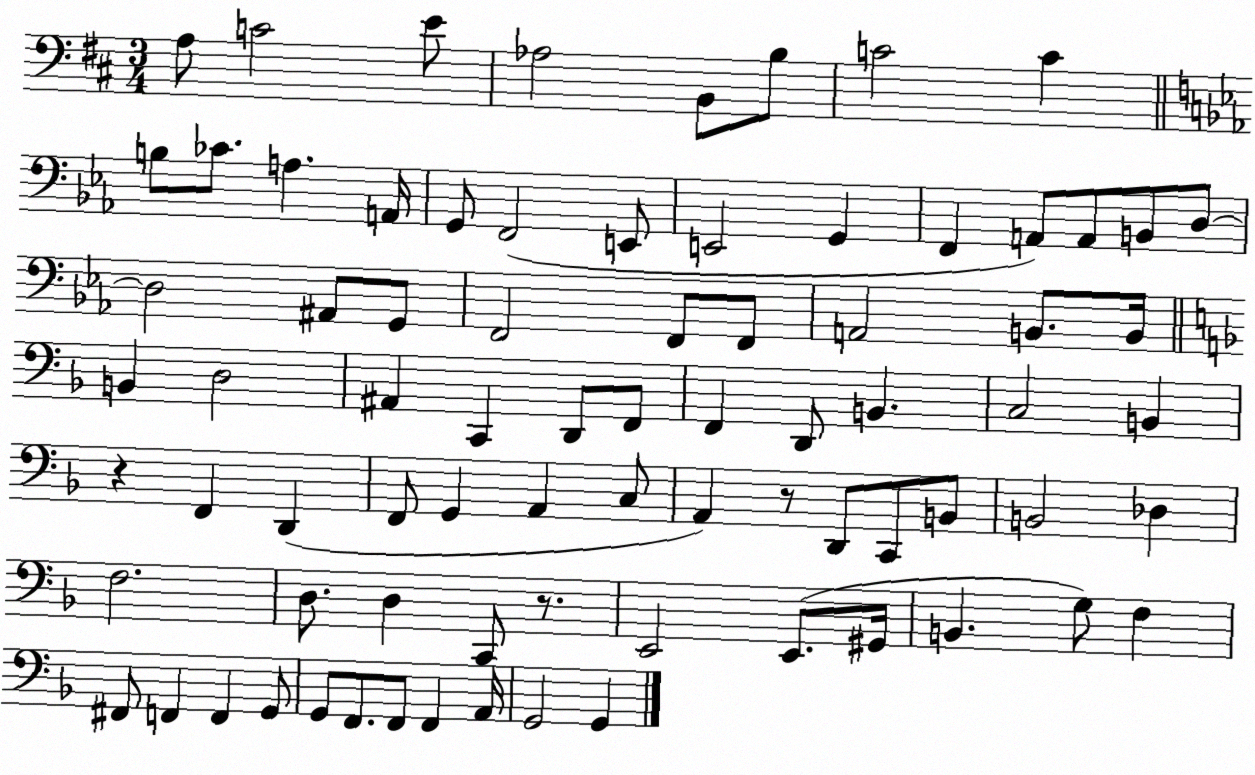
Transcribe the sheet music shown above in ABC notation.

X:1
T:
M:3/4
L:1/8
K:D clef=bass
A, =C4 E | _A,4 B,, B, | =C4 =C2 ||
K:Eb clef=bass
=B, _C3/2 =A,3 =A,,/2 | G,, (F,,4 =E,, | =E,,4 G,,2 | F,,2 =A,,) =A,, =B,, D,- |
D,4 ^A,, G,, | F,,4 F,, F,, | =A,,4 =B,,3/2 =B,,/2 ||
K:Dm clef=bass
=B,,2 D,4 | ^A,,2 C,,2 D,, F,, | F,,2 D,, =B,,3 | C,4 =B,,2 |
z2 F,,2 (D,,2 | F,, G,,2 A,,2 C, | A,,2) z D,, C,, =B,, | =B,,4 _D,2 |
F,6 | D,3/2 D,2 C,, z3/2 | E,,4 (E,,3/2 ^G,,/2 | =B,,3 G,) F,2 |
^F,, =F,,2 =F,,2 G,, | G,, F,,3/2 F,, F,,2 A,,/2 | G,,4 G,,2 |]